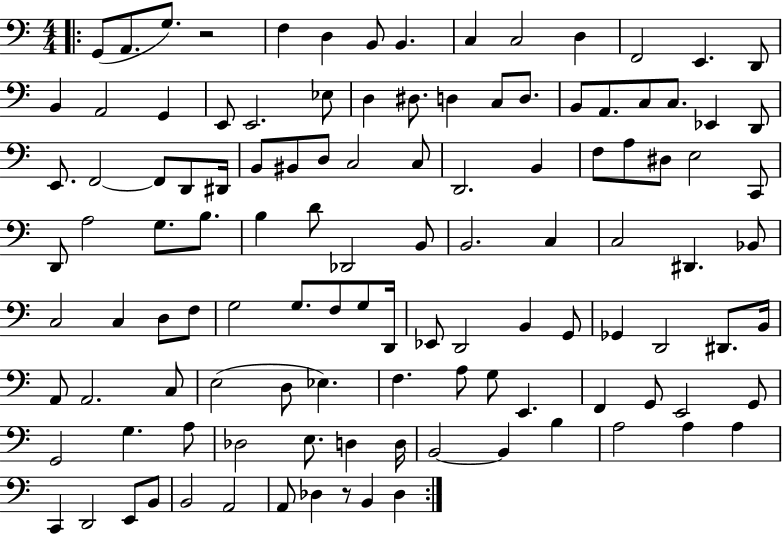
{
  \clef bass
  \numericTimeSignature
  \time 4/4
  \key c \major
  \repeat volta 2 { \bar ".|:" g,8( a,8. g8.) r2 | f4 d4 b,8 b,4. | c4 c2 d4 | f,2 e,4. d,8 | \break b,4 a,2 g,4 | e,8 e,2. ees8 | d4 dis8. d4 c8 d8. | b,8 a,8. c8 c8. ees,4 d,8 | \break e,8. f,2~ f,8 d,8 dis,16 | b,8 bis,8 d8 c2 c8 | d,2. b,4 | f8 a8 dis8 e2 c,8 | \break d,8 a2 g8. b8. | b4 d'8 des,2 b,8 | b,2. c4 | c2 dis,4. bes,8 | \break c2 c4 d8 f8 | g2 g8. f8 g8 d,16 | ees,8 d,2 b,4 g,8 | ges,4 d,2 dis,8. b,16 | \break a,8 a,2. c8 | e2( d8 ees4.) | f4. a8 g8 e,4. | f,4 g,8 e,2 g,8 | \break g,2 g4. a8 | des2 e8. d4 d16 | b,2~ b,4 b4 | a2 a4 a4 | \break c,4 d,2 e,8 b,8 | b,2 a,2 | a,8 des4 r8 b,4 des4 | }
}